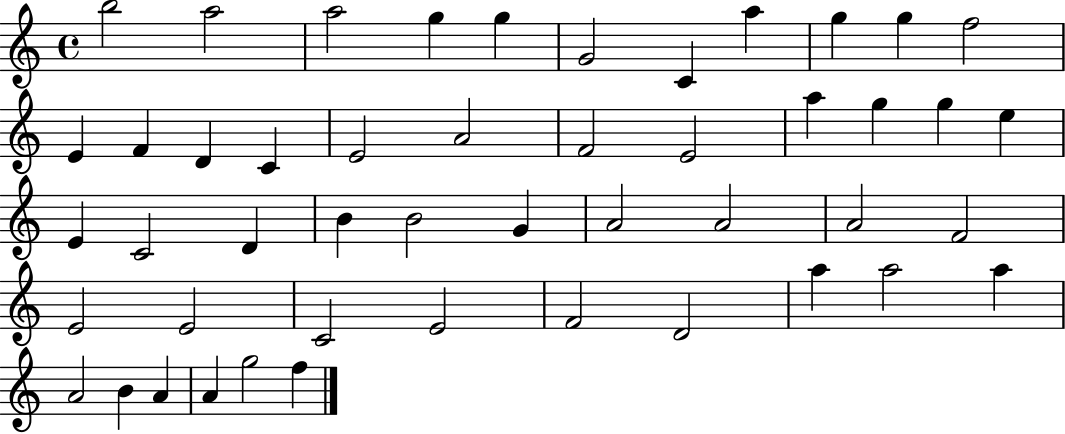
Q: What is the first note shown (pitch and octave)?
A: B5